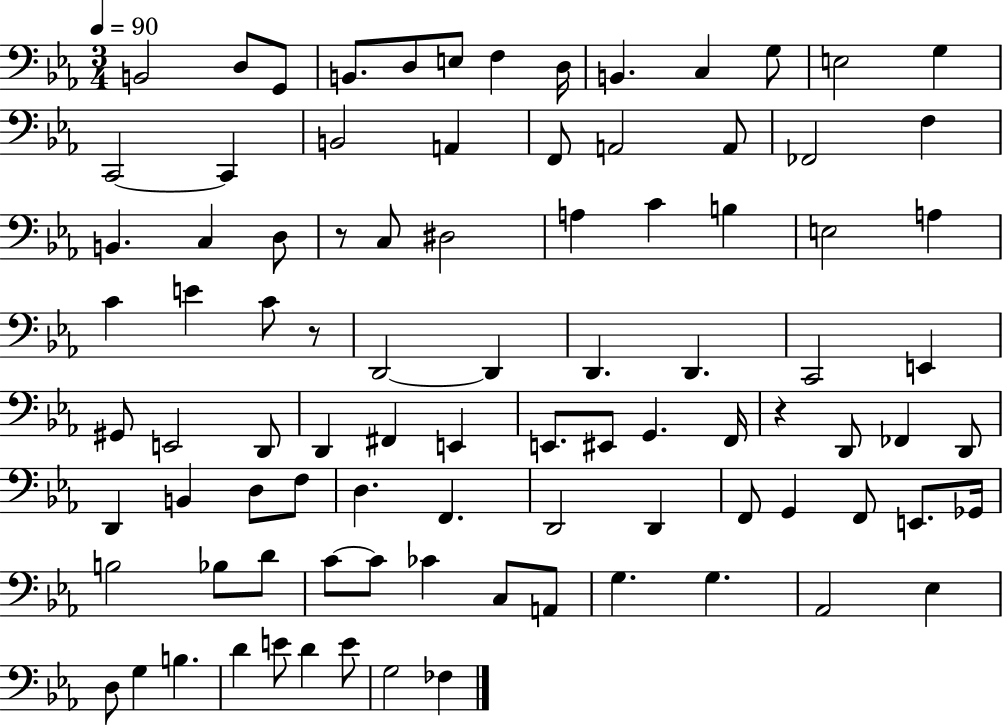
B2/h D3/e G2/e B2/e. D3/e E3/e F3/q D3/s B2/q. C3/q G3/e E3/h G3/q C2/h C2/q B2/h A2/q F2/e A2/h A2/e Fb2/h F3/q B2/q. C3/q D3/e R/e C3/e D#3/h A3/q C4/q B3/q E3/h A3/q C4/q E4/q C4/e R/e D2/h D2/q D2/q. D2/q. C2/h E2/q G#2/e E2/h D2/e D2/q F#2/q E2/q E2/e. E#2/e G2/q. F2/s R/q D2/e Fb2/q D2/e D2/q B2/q D3/e F3/e D3/q. F2/q. D2/h D2/q F2/e G2/q F2/e E2/e. Gb2/s B3/h Bb3/e D4/e C4/e C4/e Cb4/q C3/e A2/e G3/q. G3/q. Ab2/h Eb3/q D3/e G3/q B3/q. D4/q E4/e D4/q E4/e G3/h Fb3/q